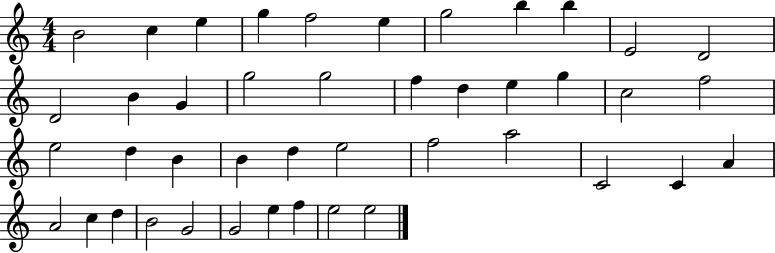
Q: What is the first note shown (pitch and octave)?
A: B4